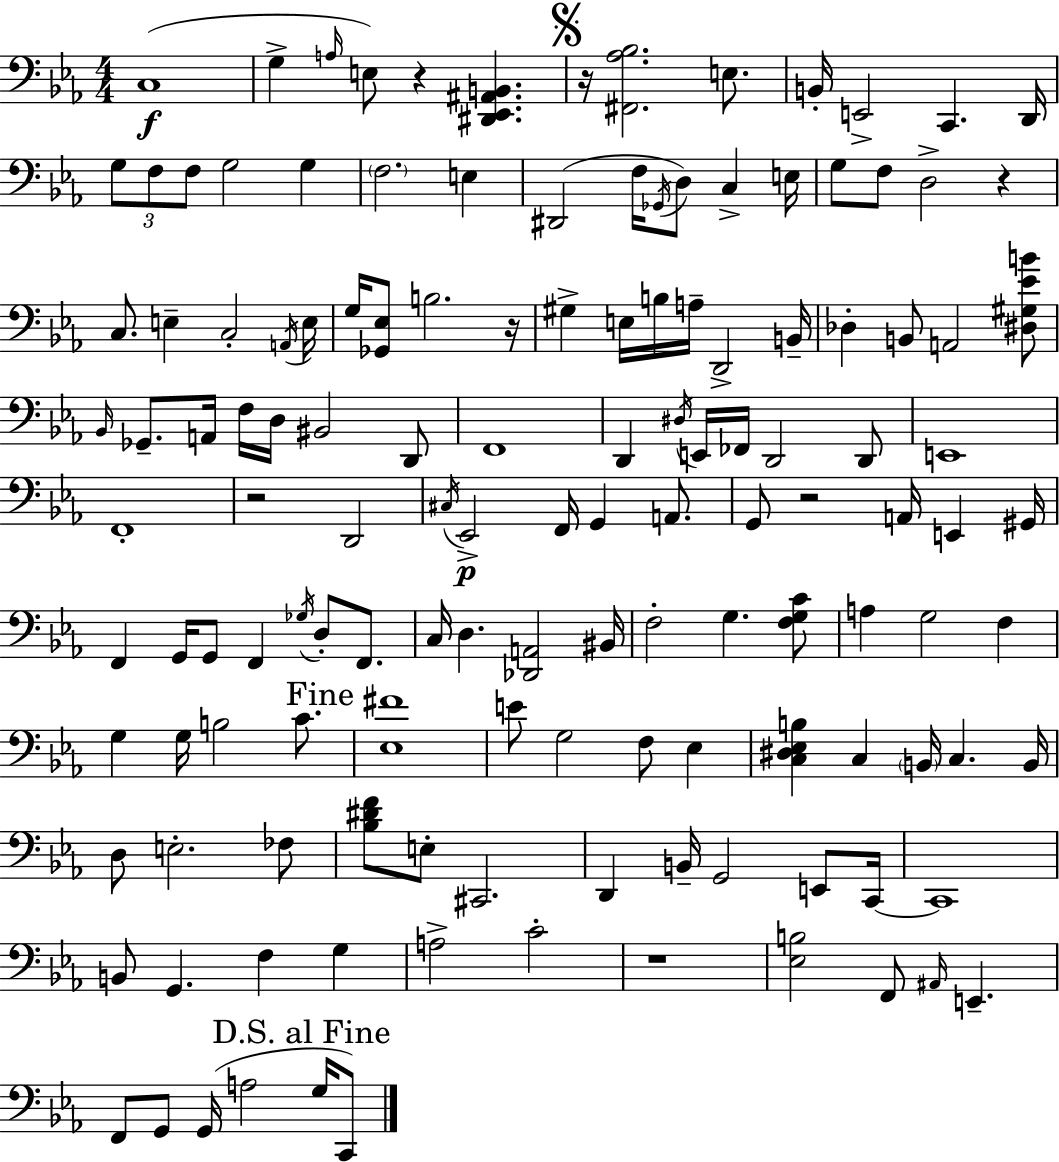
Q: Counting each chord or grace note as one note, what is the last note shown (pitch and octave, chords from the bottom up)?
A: C2